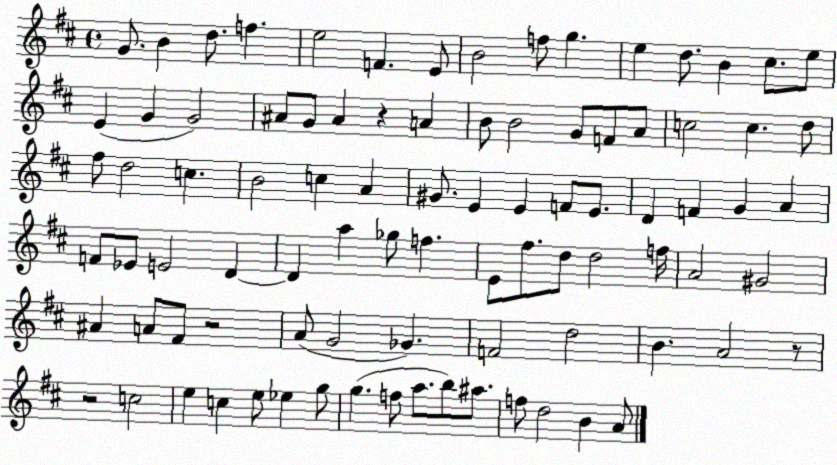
X:1
T:
M:C
L:1/8
K:D
G3/2 B2 d3/2 =f3 | e4 =F3 E | B4 =f g3 | e2 d3/2 B2 c3/2 e |
(E2 G2 G4) | ^A G ^A2 z2 =A2 | B B4 G =F A | =c4 =c3 d |
f d4 =c3 | B4 =c2 A2 | ^G3/2 E2 E2 =F E3/2 | D2 =F2 G2 A2 |
=F _E =E4 D2- | D2 a2 _g =f3 | E f3/2 d d4 =f/2 | A4 ^G4 |
^A2 =A F z4 | (A G4 _G3) | =F4 d4 | B3 A4 z |
z4 =c4 | e2 =c2 e _e2 g | (g3 =f a3/2 b) ^a3/2 | =f d4 B2 A |]